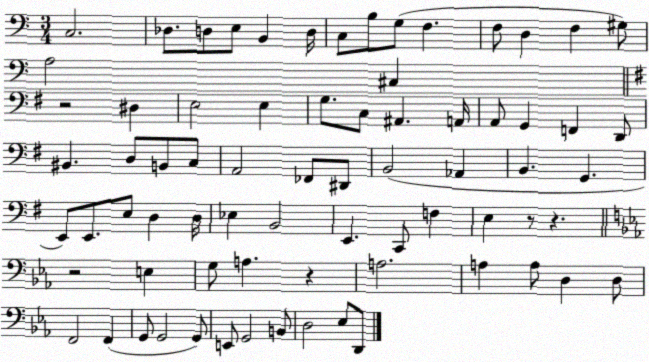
X:1
T:
M:3/4
L:1/8
K:C clef=bass
C,6 | _D,3/2 =D, E, B,,2 =D,/2 | C, B, (G, F,3 | F, D,2 F,2 ^G,) |
A,4 ^C,2 ||
K:Em clef=bass
z4 ^D,2 | E,4 E,2 | G,3/2 C, ^A,,3 =A,,/2 | A,, G,,2 =F,,2 D,, |
^B,,3 D, =B,, C, | A,,4 _F,, ^D,, | (B,,4 _A,,2 | B,,3 G,,3 |
E,,) E,,3/2 E, D,2 D,/2 | _E,2 B,,4 | E,,3 C,, =F,2 | E,2 z z3 ||
K:Eb clef=bass
z4 =E,2 | G, =A,3 z2 | =A,6 | =A,2 =A, D,2 D, |
F,,4 (F,,2 | G,, G,,4 G,,) | =E,, G,,4 =B,, | D,4 E, D,, |]